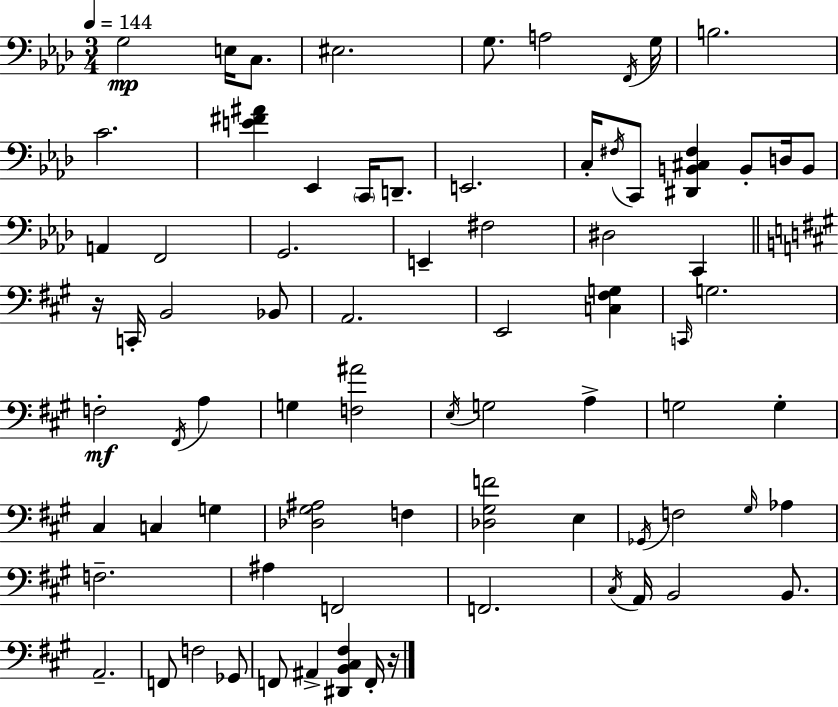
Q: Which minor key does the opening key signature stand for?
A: F minor